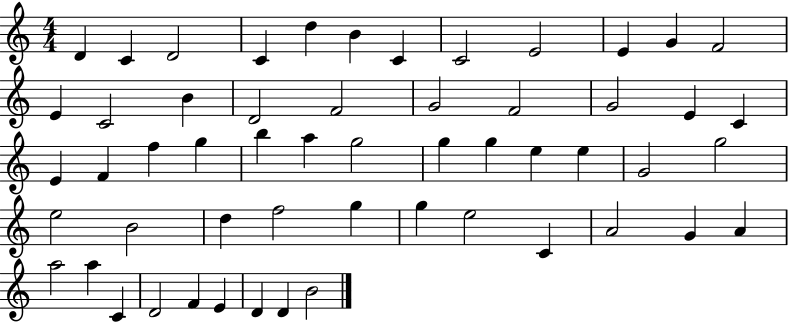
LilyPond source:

{
  \clef treble
  \numericTimeSignature
  \time 4/4
  \key c \major
  d'4 c'4 d'2 | c'4 d''4 b'4 c'4 | c'2 e'2 | e'4 g'4 f'2 | \break e'4 c'2 b'4 | d'2 f'2 | g'2 f'2 | g'2 e'4 c'4 | \break e'4 f'4 f''4 g''4 | b''4 a''4 g''2 | g''4 g''4 e''4 e''4 | g'2 g''2 | \break e''2 b'2 | d''4 f''2 g''4 | g''4 e''2 c'4 | a'2 g'4 a'4 | \break a''2 a''4 c'4 | d'2 f'4 e'4 | d'4 d'4 b'2 | \bar "|."
}